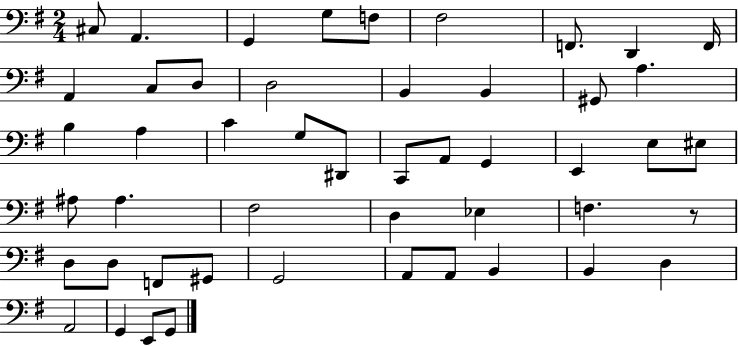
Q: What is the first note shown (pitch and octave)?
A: C#3